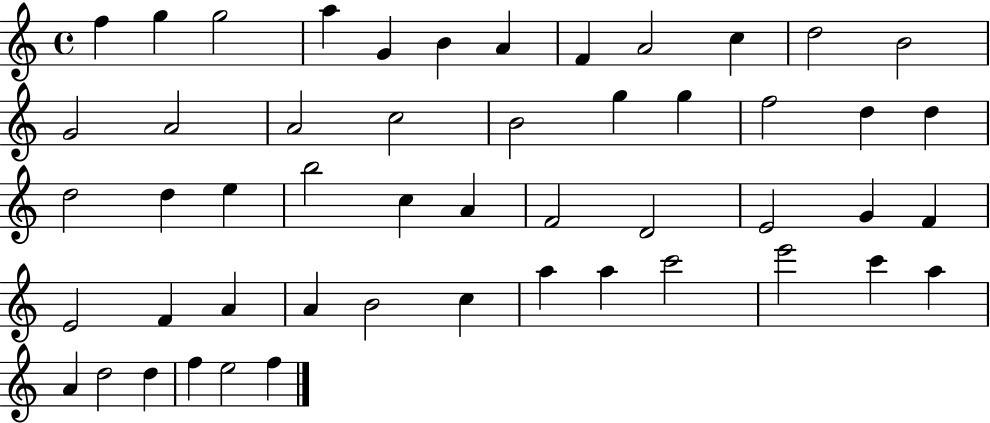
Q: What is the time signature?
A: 4/4